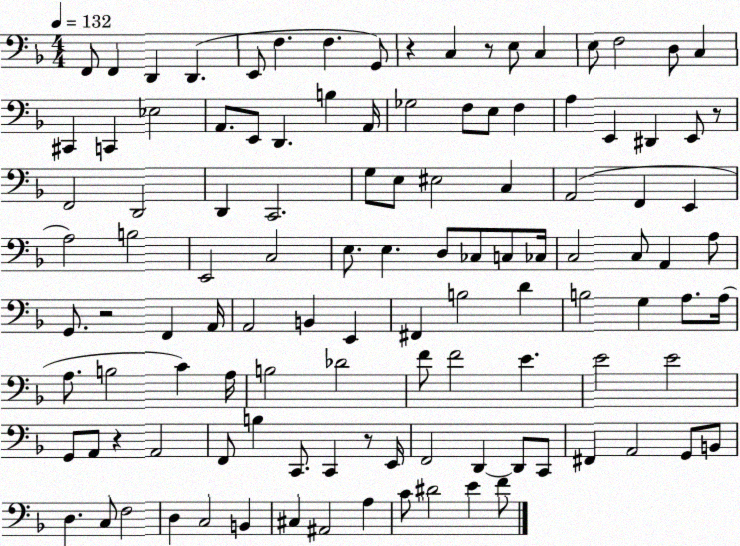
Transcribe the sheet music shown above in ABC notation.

X:1
T:
M:4/4
L:1/8
Q:1/4=132
K:F clef=bass
F,, F,,2 D,,2 (D,,3 | E,, F,3 F,3 G,,) | z2 C,2 z E, C,2 | E, F,4 D, C,2 |
^C,,2 =C,,2 _E,4 | A,,3/2 E,, D,,3 =B,2 A,,/2 | _G,4 F, E, F,2 | A,2 E,,2 ^D,,2 E,, z |
F,,4 D,,4 | D,,2 C,,6 | G, E, ^E,4 C,2 | (A,,4 F,,2 E,,2 |
A,4) =B,4 | E,,4 C,4 | E,3/2 E,3 D, _C, =C, _C,/2 | C,4 C, A,,2 A, |
G,,3/2 z4 F,,2 A,,/2 | A,,4 =B,,2 E,,2 | ^F,,2 =B,4 D2 | =B,4 G,2 A,3/2 (A,/2 |
A,3/2 =B,4 C2) A,/2 | =B,4 _D4 | F F4 E3 | E4 E4 |
G,, A,, z2 A,,4 | F,, =B,2 C,,3/2 C,,2 z E,,/2 | F,,4 D,,2- D,, C,, | ^F,,2 A,,4 G,, =B,, |
D,3 C, F,4 | D,2 C,4 =B,,2 | ^C,2 ^A,,4 =A,2 | C ^D4 E2 F |]